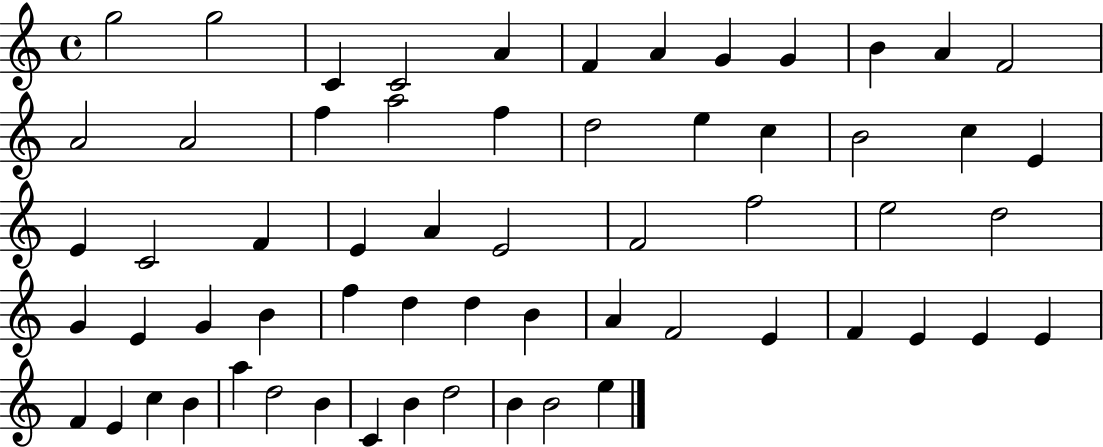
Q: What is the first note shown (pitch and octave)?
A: G5